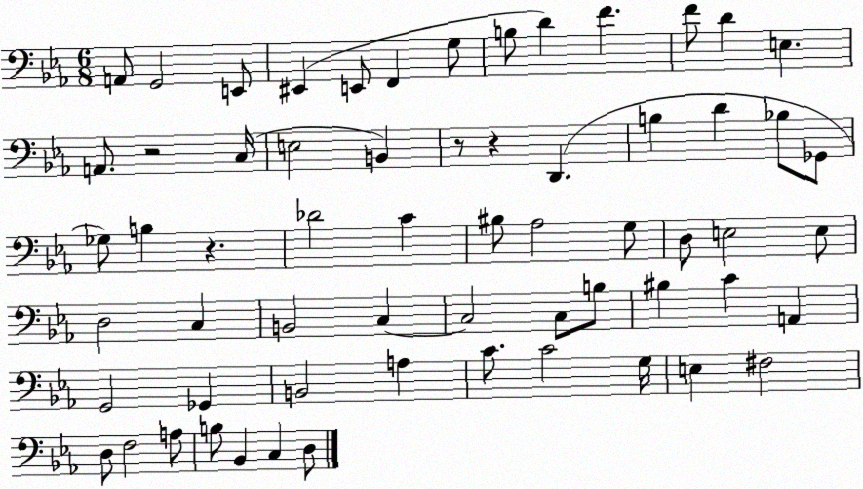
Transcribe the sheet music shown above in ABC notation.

X:1
T:
M:6/8
L:1/8
K:Eb clef=bass
=A,, G,,4 =E,, | (^E,,2 =E,, F,,2 G, | =B, D2) F3 | F D2 =E,3 |
=A,,3/2 z4 (C,/2 | =E,4 =B,,2) | z z2 (D,,3 | =B,2 D2 _B, _G,, |
_G,) =B,2 z3 | _D4 C2 | ^B, A,4 G, | D, =E,4 =E, |
D,4 C,2 | =B,,4 C,2- | C,4 C, =B, | ^B,2 C2 =A,,2 |
G,,4 _G,,2 | =B,,4 =A,2 | C3/2 C4 G,/2 | =E,2 ^F,4 |
D, F,4 =A, | =B, _B,,2 C,2 D, |]